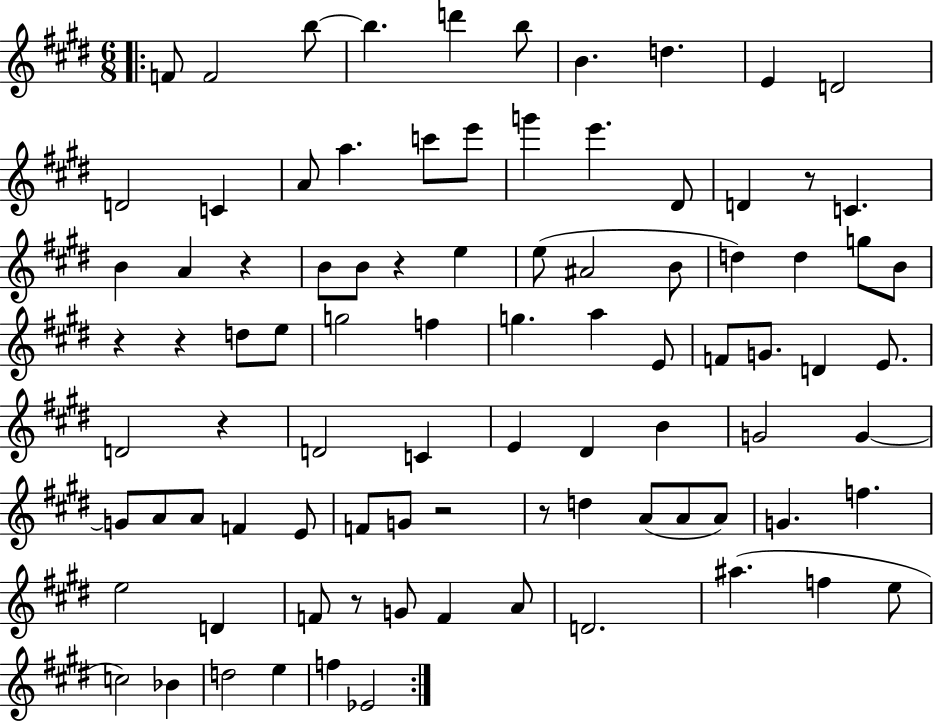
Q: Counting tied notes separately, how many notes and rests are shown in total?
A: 90